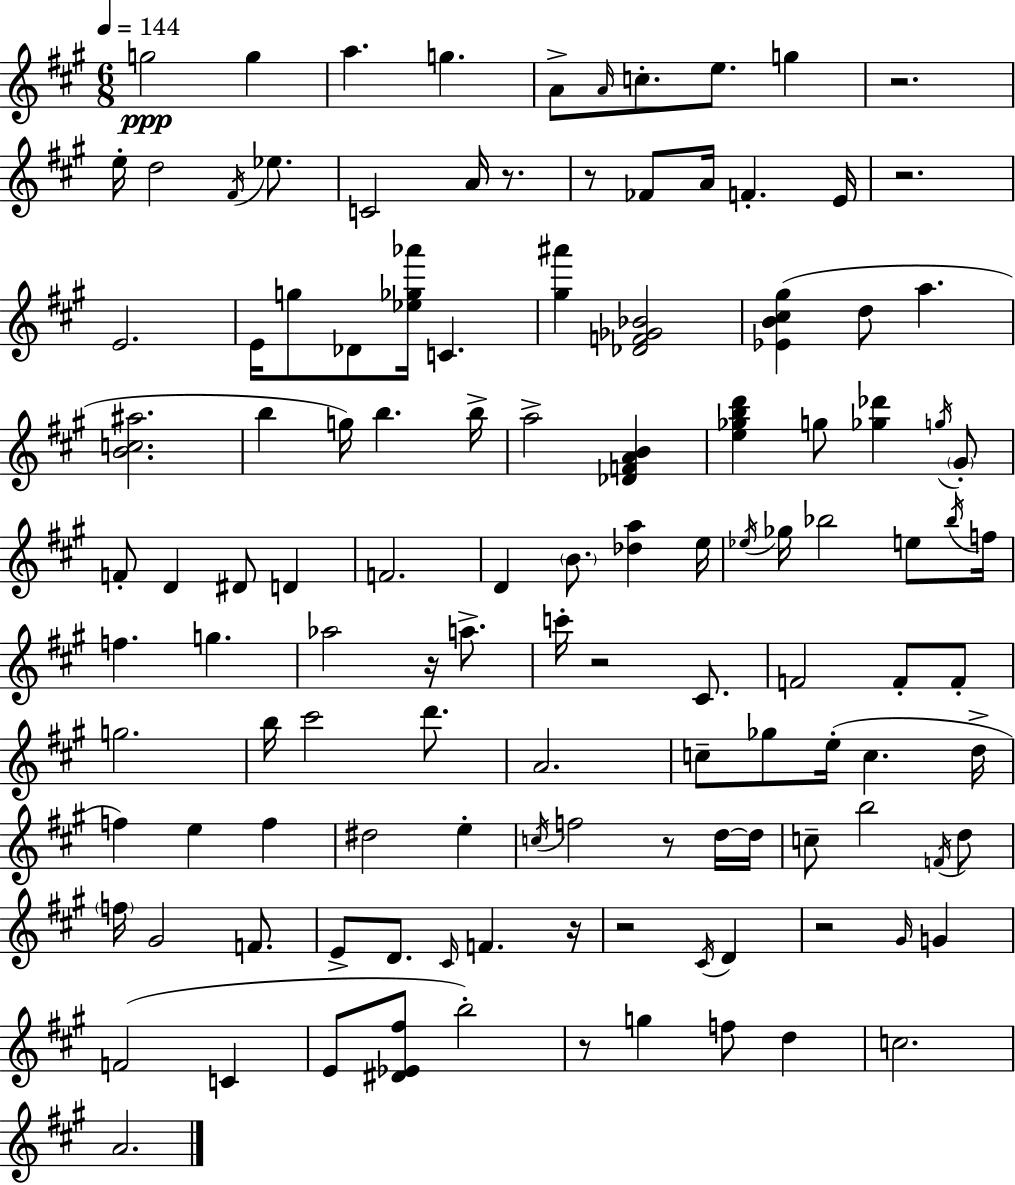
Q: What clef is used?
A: treble